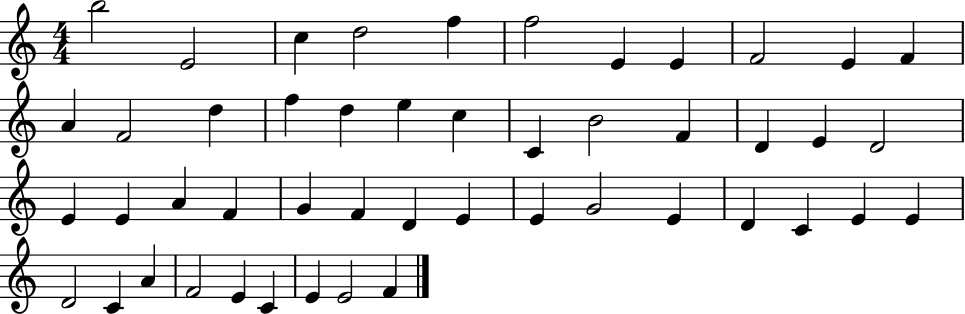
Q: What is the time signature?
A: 4/4